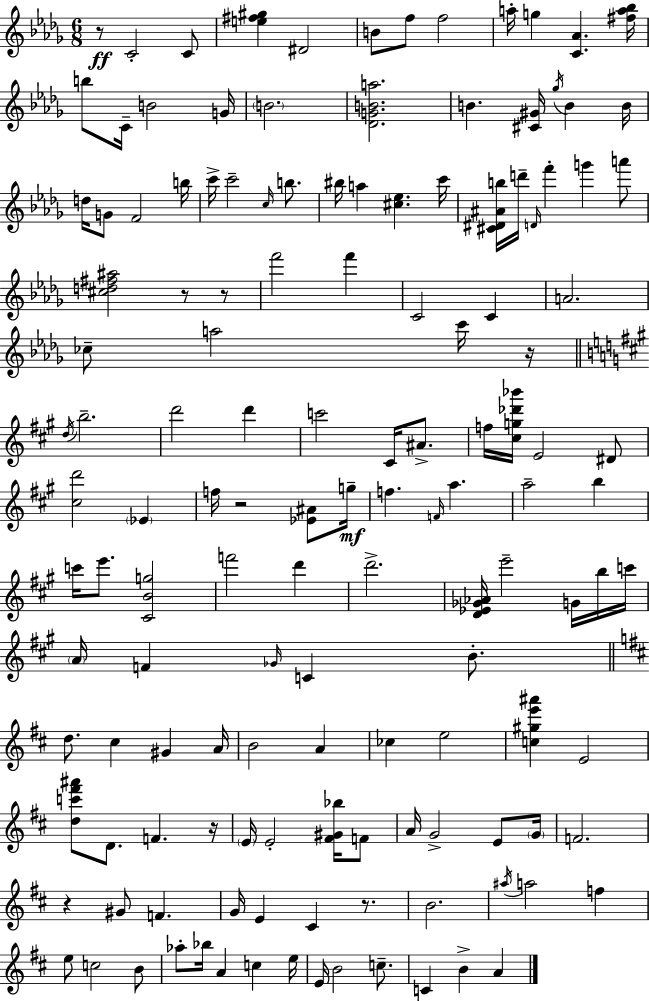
R/e C4/h C4/e [E5,F#5,G#5]/q D#4/h B4/e F5/e F5/h A5/s G5/q [C4,Ab4]/q. [F#5,A5,Bb5]/s B5/e C4/s B4/h G4/s B4/h. [Db4,G4,B4,A5]/h. B4/q. [C#4,G#4]/s {Gb5/s} B4/q B4/s D5/s G4/e F4/h B5/s C6/s C6/h {C5/s} B5/e. B#5/s A5/q [C#5,Eb5]/q. C6/s [C#4,D#4,A#4,B5]/s D6/s {D4/s} F6/q G6/q A6/e [C#5,D5,F#5,A#5]/h R/e R/e F6/h F6/q C4/h C4/q A4/h. Cb5/e A5/h C6/s R/s {D5/s} B5/h. D6/h D6/q C6/h C#4/s A#4/e. F5/s [C#5,G5,Db6,Bb6]/s E4/h D#4/e [C#5,D6]/h Eb4/q F5/s R/h [Eb4,A#4]/e G5/s F5/q. {F4/s} A5/q. A5/h B5/q C6/s E6/e. [C#4,B4,G5]/h F6/h D6/q D6/h. [D4,Eb4,Gb4,Ab4]/s E6/h G4/s B5/s C6/s A4/s F4/q {Gb4/s} C4/q B4/e. D5/e. C#5/q G#4/q A4/s B4/h A4/q Cb5/q E5/h [C5,G#5,E6,A#6]/q E4/h [D5,C6,F#6,A#6]/e D4/e. F4/q. R/s E4/s E4/h [F#4,G#4,Bb5]/s F4/e A4/s G4/h E4/e G4/s F4/h. R/q G#4/e F4/q. G4/s E4/q C#4/q R/e. B4/h. {A#5/s} A5/h F5/q E5/e C5/h B4/e Ab5/e Bb5/s A4/q C5/q E5/s E4/s B4/h C5/e. C4/q B4/q A4/q